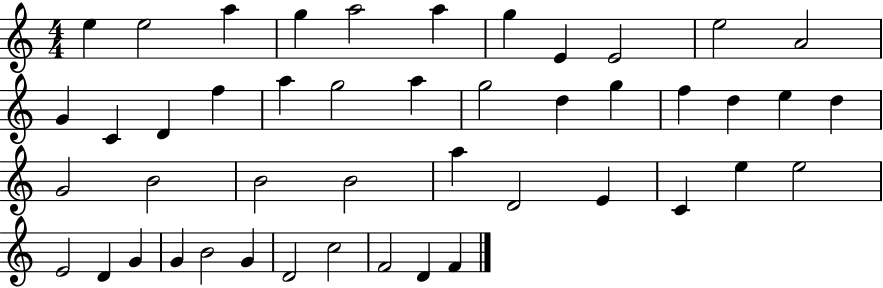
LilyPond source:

{
  \clef treble
  \numericTimeSignature
  \time 4/4
  \key c \major
  e''4 e''2 a''4 | g''4 a''2 a''4 | g''4 e'4 e'2 | e''2 a'2 | \break g'4 c'4 d'4 f''4 | a''4 g''2 a''4 | g''2 d''4 g''4 | f''4 d''4 e''4 d''4 | \break g'2 b'2 | b'2 b'2 | a''4 d'2 e'4 | c'4 e''4 e''2 | \break e'2 d'4 g'4 | g'4 b'2 g'4 | d'2 c''2 | f'2 d'4 f'4 | \break \bar "|."
}